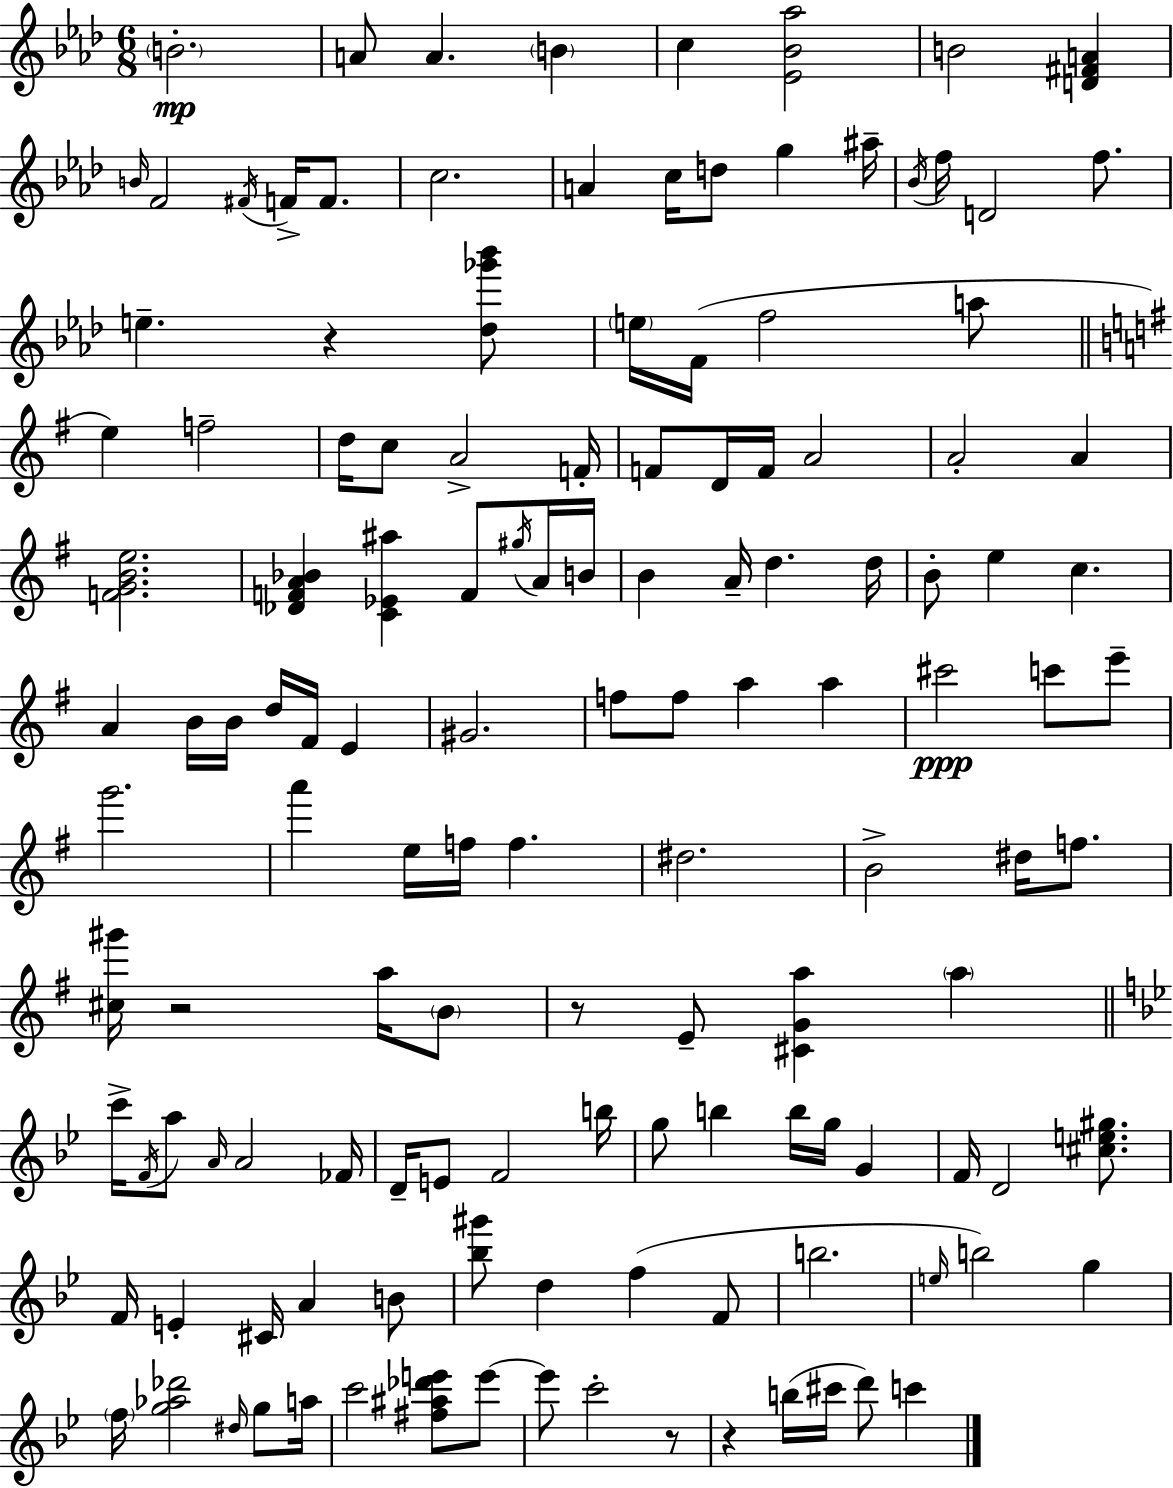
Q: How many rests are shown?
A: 5